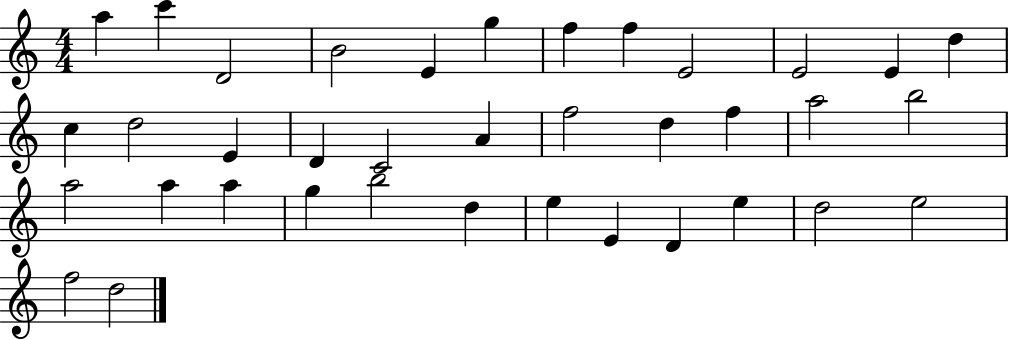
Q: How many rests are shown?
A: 0